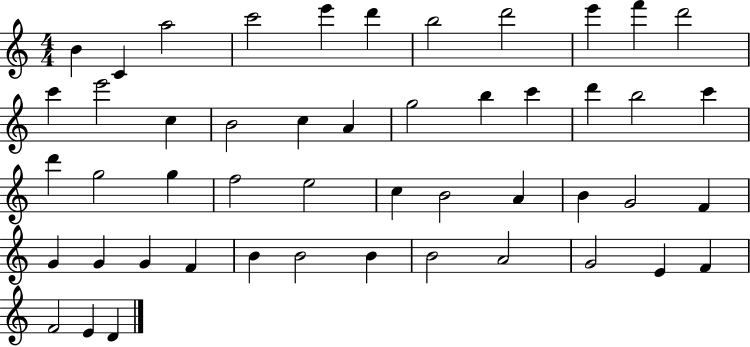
{
  \clef treble
  \numericTimeSignature
  \time 4/4
  \key c \major
  b'4 c'4 a''2 | c'''2 e'''4 d'''4 | b''2 d'''2 | e'''4 f'''4 d'''2 | \break c'''4 e'''2 c''4 | b'2 c''4 a'4 | g''2 b''4 c'''4 | d'''4 b''2 c'''4 | \break d'''4 g''2 g''4 | f''2 e''2 | c''4 b'2 a'4 | b'4 g'2 f'4 | \break g'4 g'4 g'4 f'4 | b'4 b'2 b'4 | b'2 a'2 | g'2 e'4 f'4 | \break f'2 e'4 d'4 | \bar "|."
}